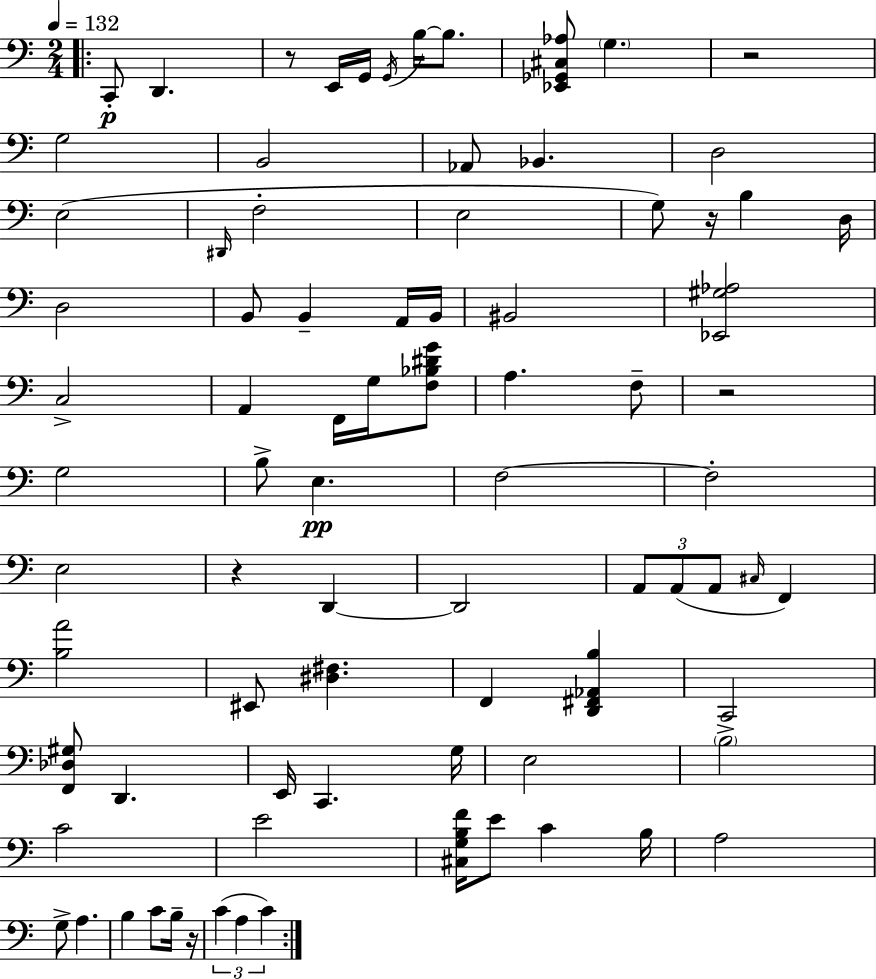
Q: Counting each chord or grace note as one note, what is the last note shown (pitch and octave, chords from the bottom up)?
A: C4